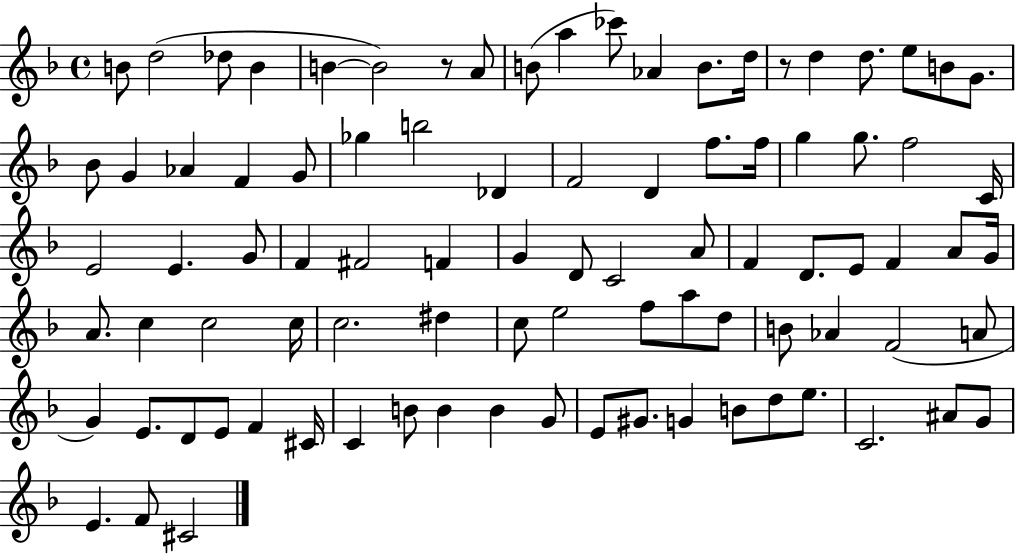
B4/e D5/h Db5/e B4/q B4/q B4/h R/e A4/e B4/e A5/q Cb6/e Ab4/q B4/e. D5/s R/e D5/q D5/e. E5/e B4/e G4/e. Bb4/e G4/q Ab4/q F4/q G4/e Gb5/q B5/h Db4/q F4/h D4/q F5/e. F5/s G5/q G5/e. F5/h C4/s E4/h E4/q. G4/e F4/q F#4/h F4/q G4/q D4/e C4/h A4/e F4/q D4/e. E4/e F4/q A4/e G4/s A4/e. C5/q C5/h C5/s C5/h. D#5/q C5/e E5/h F5/e A5/e D5/e B4/e Ab4/q F4/h A4/e G4/q E4/e. D4/e E4/e F4/q C#4/s C4/q B4/e B4/q B4/q G4/e E4/e G#4/e. G4/q B4/e D5/e E5/e. C4/h. A#4/e G4/e E4/q. F4/e C#4/h